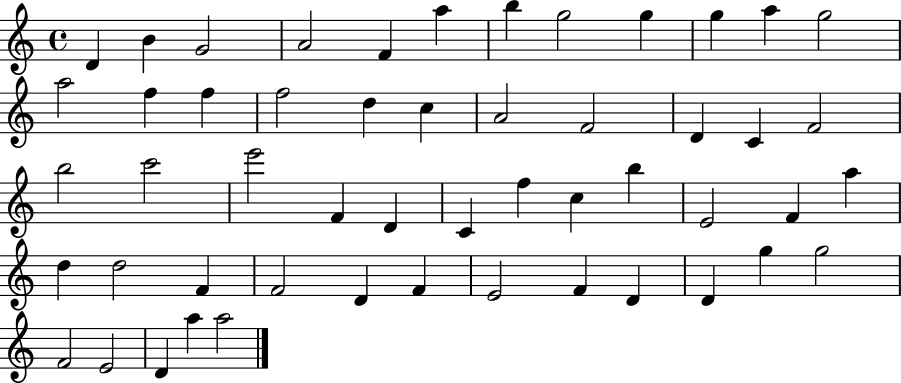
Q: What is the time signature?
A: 4/4